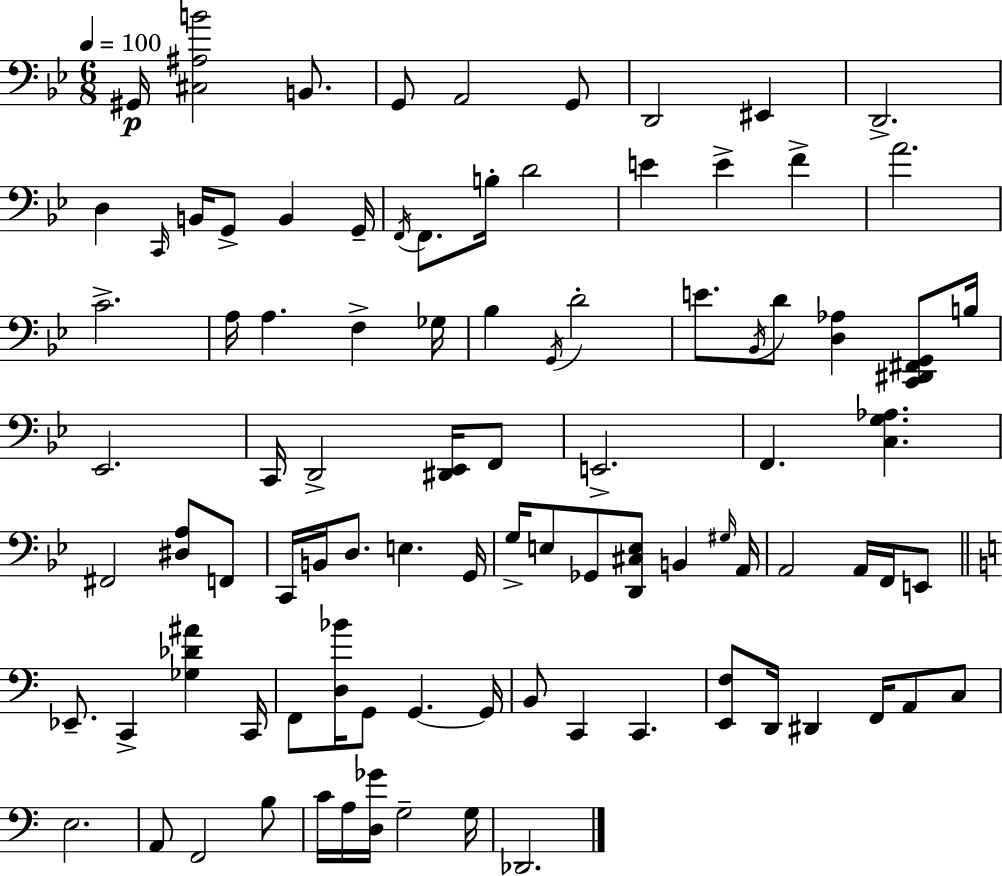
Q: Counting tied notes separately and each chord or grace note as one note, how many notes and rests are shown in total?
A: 92